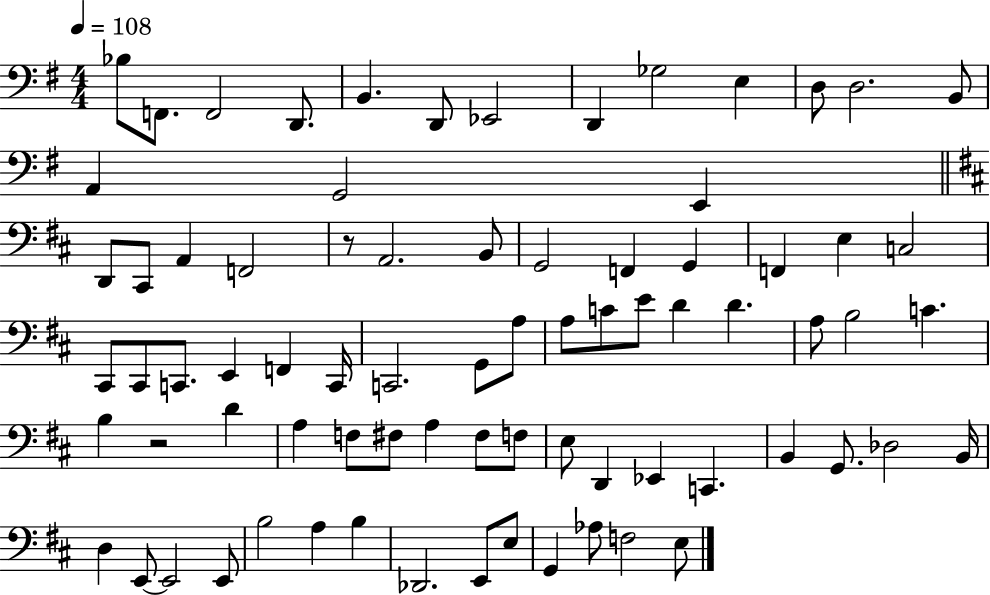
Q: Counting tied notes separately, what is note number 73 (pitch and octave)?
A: Ab3